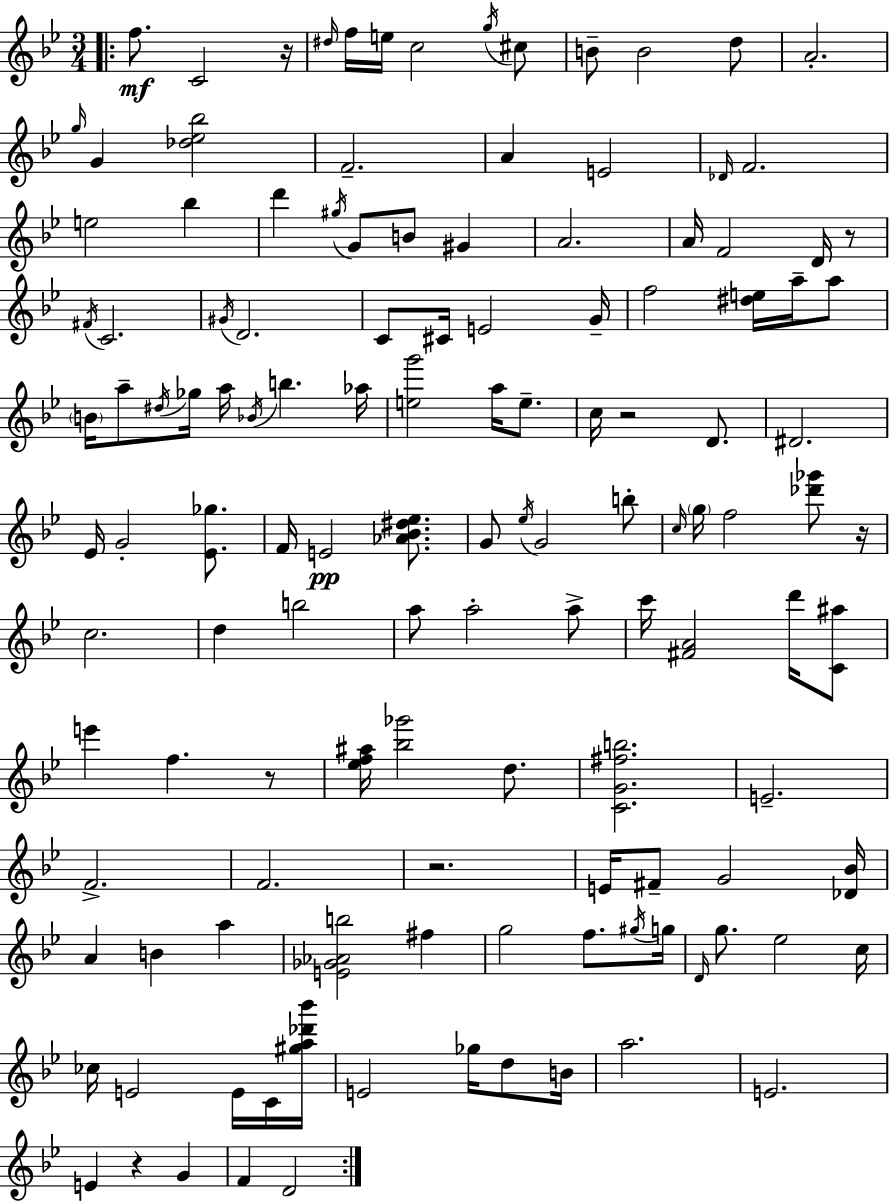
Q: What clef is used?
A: treble